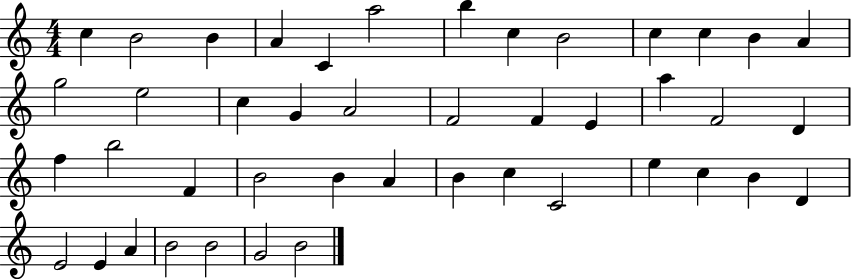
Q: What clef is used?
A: treble